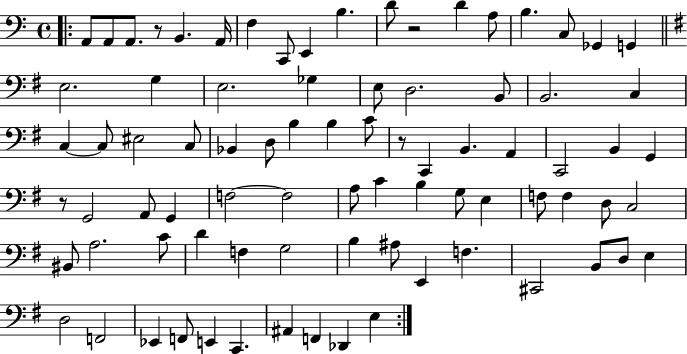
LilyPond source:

{
  \clef bass
  \time 4/4
  \defaultTimeSignature
  \key c \major
  \repeat volta 2 { \bar ".|:" a,8 a,8 a,8. r8 b,4. a,16 | f4 c,8 e,4 b4. | d'8 r2 d'4 a8 | b4. c8 ges,4 g,4 | \break \bar "||" \break \key e \minor e2. g4 | e2. ges4 | e8 d2. b,8 | b,2. c4 | \break c4~ c8 eis2 c8 | bes,4 d8 b4 b4 c'8 | r8 c,4 b,4. a,4 | c,2 b,4 g,4 | \break r8 g,2 a,8 g,4 | f2~ f2 | a8 c'4 b4 g8 e4 | f8 f4 d8 c2 | \break bis,8 a2. c'8 | d'4 f4 g2 | b4 ais8 e,4 f4. | cis,2 b,8 d8 e4 | \break d2 f,2 | ees,4 f,8 e,4 c,4. | ais,4 f,4 des,4 e4 | }
}